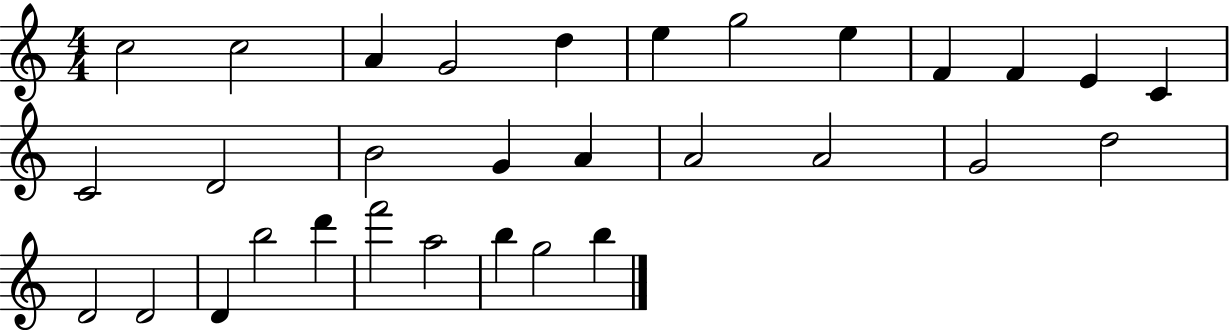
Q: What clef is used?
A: treble